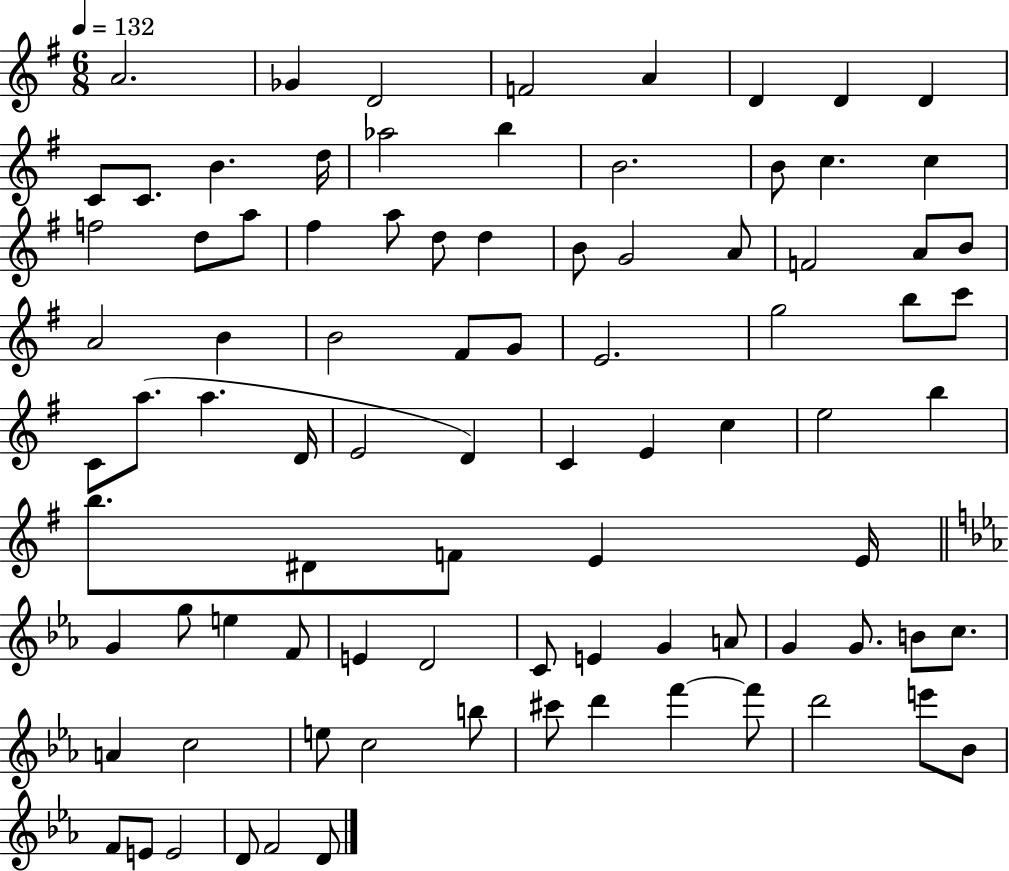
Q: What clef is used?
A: treble